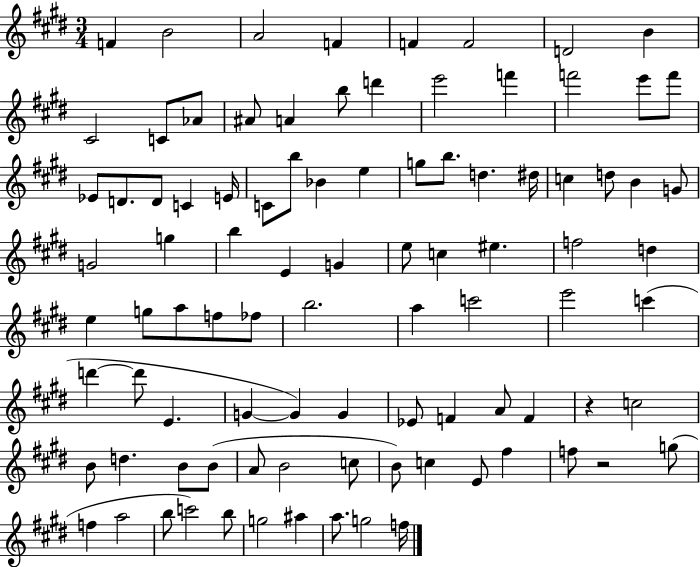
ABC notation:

X:1
T:
M:3/4
L:1/8
K:E
=F2 B4 | A4 =F2 | =F2 =F4 | =D4 B2 |
C4 =C _A | ^A =A2 b =d'2 | e'4 =f'2 | =f'4 e' =f' |
_E =D3/2 =D =C2 =E/2 | =C b _B2 e2 | =g b3/2 =d3 ^d/2 | =c2 =d B2 =G |
=G4 =g2 | b2 E2 =G2 | e =c2 ^e3 | =f4 =d2 |
e2 =g a =f _f | b6 | a2 =c'4 | e'4 (=c'2 |
=d'2- =d' E3 | =G2- =G2) =G2 | _E =F2 A =F2 | z2 =c4 |
B =d3 B (B | A B4 =c | B) =c2 E f2 | =f z4 (=g |
=f2 a4 | b =c'4) b | =g4 ^a2 | a3/2 =g4 =f/2 |]